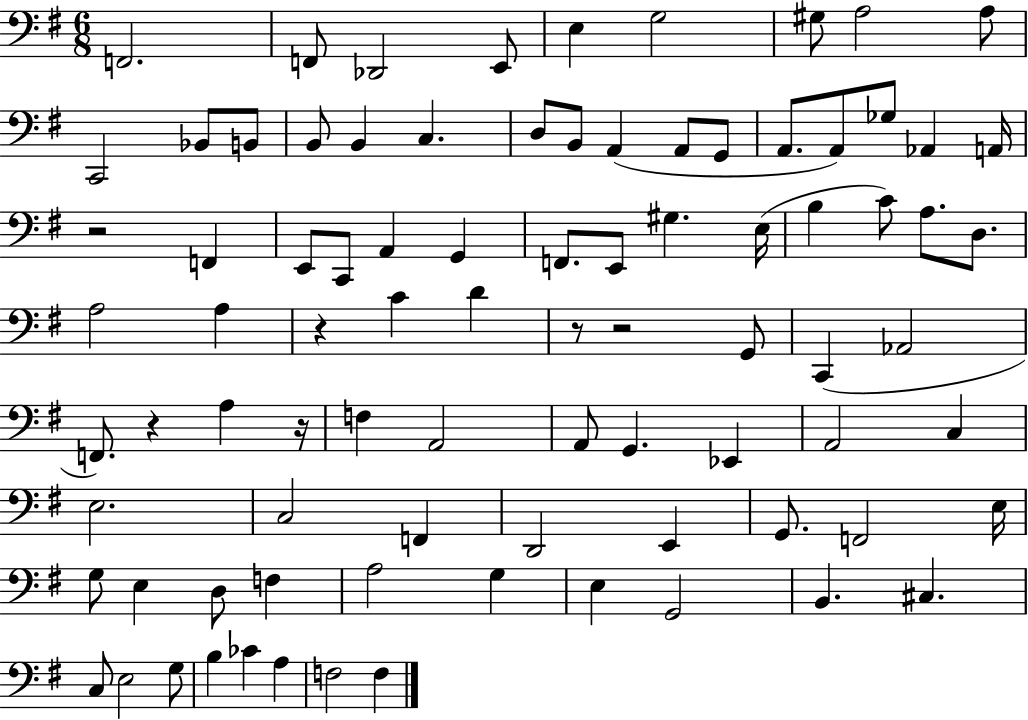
F2/h. F2/e Db2/h E2/e E3/q G3/h G#3/e A3/h A3/e C2/h Bb2/e B2/e B2/e B2/q C3/q. D3/e B2/e A2/q A2/e G2/e A2/e. A2/e Gb3/e Ab2/q A2/s R/h F2/q E2/e C2/e A2/q G2/q F2/e. E2/e G#3/q. E3/s B3/q C4/e A3/e. D3/e. A3/h A3/q R/q C4/q D4/q R/e R/h G2/e C2/q Ab2/h F2/e. R/q A3/q R/s F3/q A2/h A2/e G2/q. Eb2/q A2/h C3/q E3/h. C3/h F2/q D2/h E2/q G2/e. F2/h E3/s G3/e E3/q D3/e F3/q A3/h G3/q E3/q G2/h B2/q. C#3/q. C3/e E3/h G3/e B3/q Cb4/q A3/q F3/h F3/q